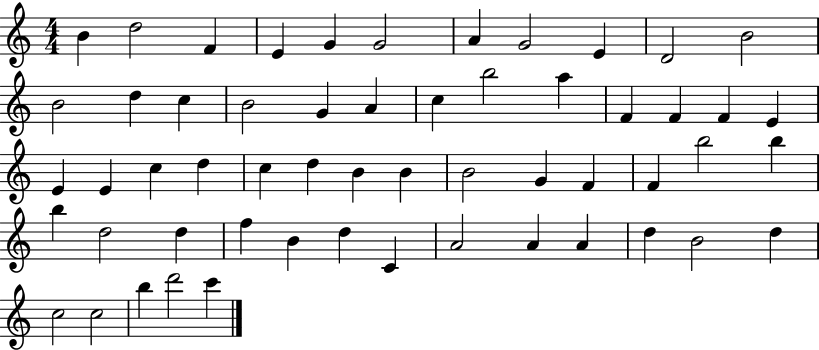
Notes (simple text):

B4/q D5/h F4/q E4/q G4/q G4/h A4/q G4/h E4/q D4/h B4/h B4/h D5/q C5/q B4/h G4/q A4/q C5/q B5/h A5/q F4/q F4/q F4/q E4/q E4/q E4/q C5/q D5/q C5/q D5/q B4/q B4/q B4/h G4/q F4/q F4/q B5/h B5/q B5/q D5/h D5/q F5/q B4/q D5/q C4/q A4/h A4/q A4/q D5/q B4/h D5/q C5/h C5/h B5/q D6/h C6/q